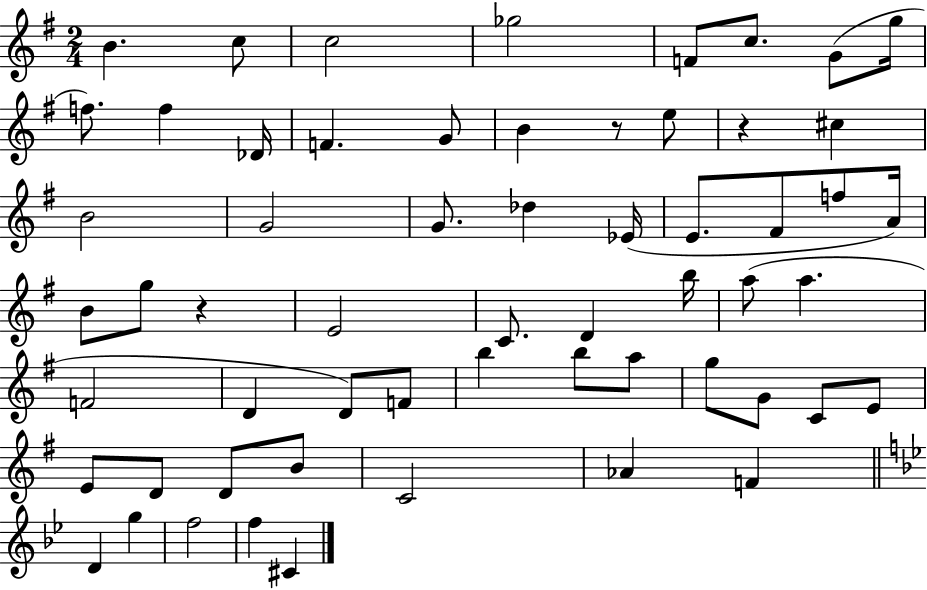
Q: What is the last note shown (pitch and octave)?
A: C#4